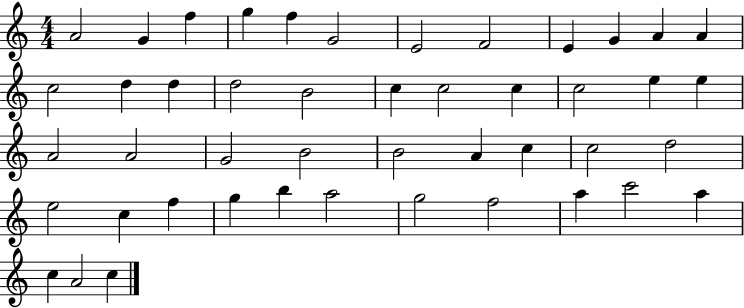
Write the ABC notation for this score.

X:1
T:
M:4/4
L:1/8
K:C
A4 G2 f2 | g2 f2 G4 | E4 F4 | E2 G2 A2 A2 |
c4 d2 d2 | d4 B4 | c2 c4 c2 | c4 e2 e2 |
A4 A4 | G4 B4 | B4 A2 c2 | c4 d4 |
e4 c2 f2 | g2 b2 a4 | g4 f4 | a2 c'4 a2 |
c2 A4 c2 |]